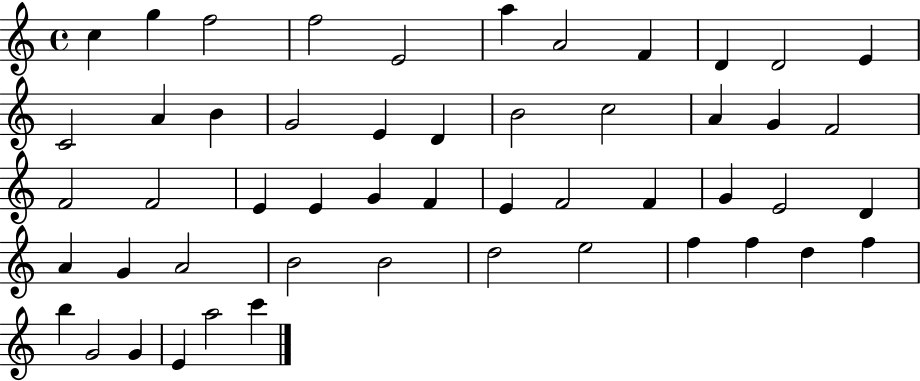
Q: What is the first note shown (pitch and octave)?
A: C5